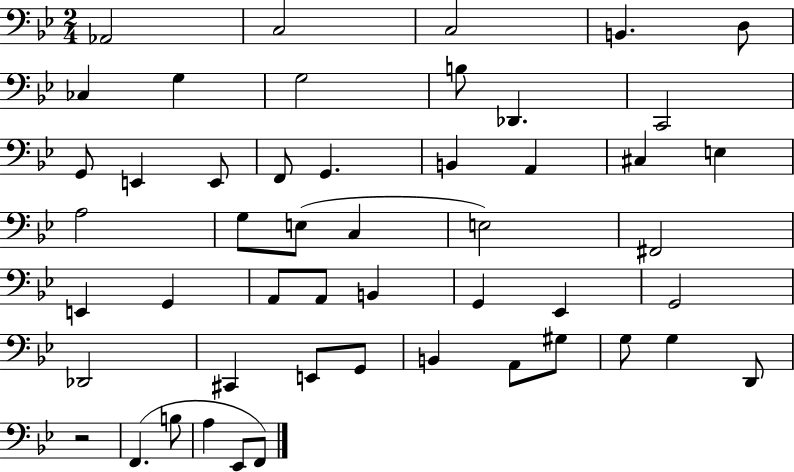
X:1
T:
M:2/4
L:1/8
K:Bb clef=bass
_A,,4 | C,4 | C,4 | =B,,3 D, |
_C,2 G,2 | G,4 | =B, _D,,3 | C,,4 |
G,, =E,,2 =E,, | F,, G,,3 | =B,,2 A,,2 | ^C,2 =E,2 |
A,4 | G, (=E, C,2 | =E,4) | ^F,,4 |
=E,,2 G,,2 | A,, A,, =B,,2 | G,,2 E,,2 | G,,4 |
_D,,4 | ^C,,2 =E,, G,, | =B,,2 A,, ^G, | G, G,2 D,, |
z4 | (F,,3 =B, | A,2 E,, F,,) |]